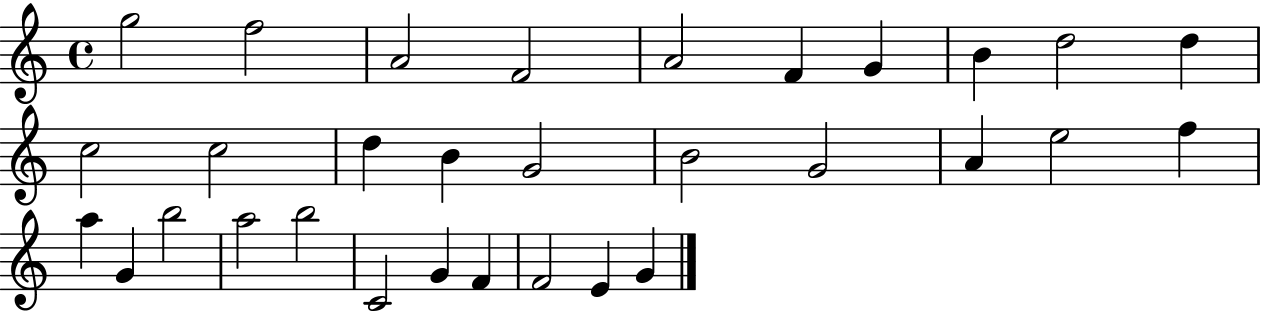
G5/h F5/h A4/h F4/h A4/h F4/q G4/q B4/q D5/h D5/q C5/h C5/h D5/q B4/q G4/h B4/h G4/h A4/q E5/h F5/q A5/q G4/q B5/h A5/h B5/h C4/h G4/q F4/q F4/h E4/q G4/q